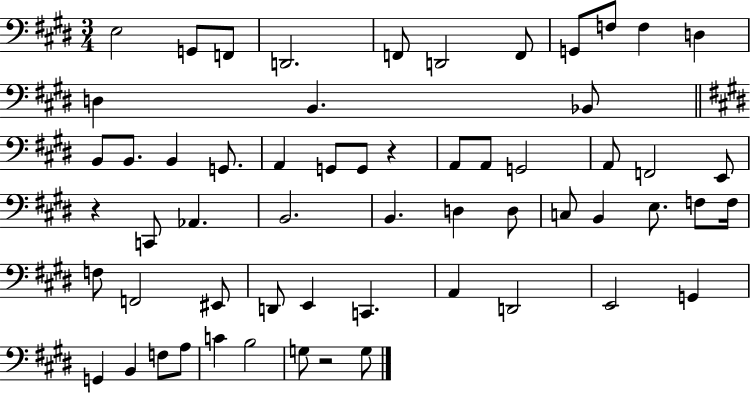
X:1
T:
M:3/4
L:1/8
K:E clef=bass
E,4 =G,, =F,, | =D,,6 | =F,, =D,,4 =F,, | =G,, =F, =F,2 =D,2 |
=D,2 B,,3 _B,, ||
K:E clef=bass
B,, B,,3/2 B,,2 =G,,3/2 | A,,2 =G,, =G,, z2 | A,, A,, =G,,4 | A,, =F,,4 E,, |
z2 =C,, _A,,3 | B,,6 | B,,3 =D,2 =D, | =C, B,,2 E,3/2 =F, =F,/2 |
=F, =F,,4 ^E,, | =D,, E,,2 =C,,3 | A,,2 =D,,4 | E,,4 =G,,2 |
=G,,2 B,,2 =F, A, | =C2 B,4 | =G, z4 =G, |]